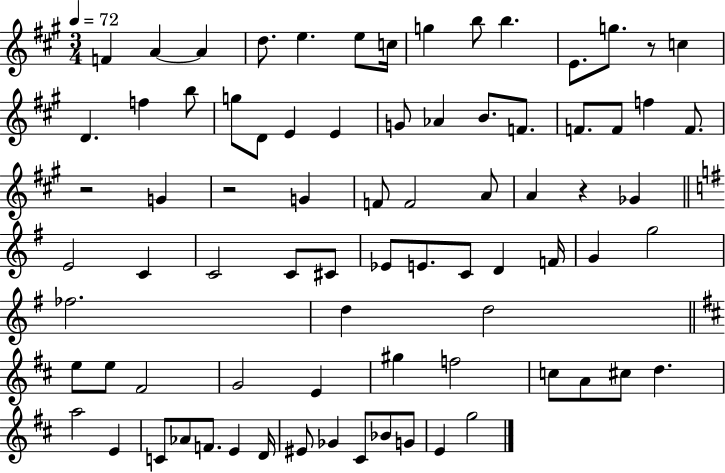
X:1
T:
M:3/4
L:1/8
Q:1/4=72
K:A
=F2 A2- A2 | d3/2 e3 e =c/2 | =g2 b b3 | E3/2 =g3/2 z =c2 |
D3 =f2 b | =g D E2 E2 | =G _A2 B3/2 =F3/2 | =F3/2 =F =f2 =F3/2 |
z4 =G2 | z4 =G2 | =F =F4 A | A2 z2 _G2 ||
K:Em
E4 C2 | C4 C ^C | _E =E3/2 C D2 =F/2 | G2 g4 |
_f6 | d2 d4 ||
K:D
e e F4 | G4 E2 | ^g2 =f4 | =c A ^c d3 |
a4 E2 | =C _A =F3/2 E2 D/2 | ^E _G2 C _B =G | E2 g4 |]